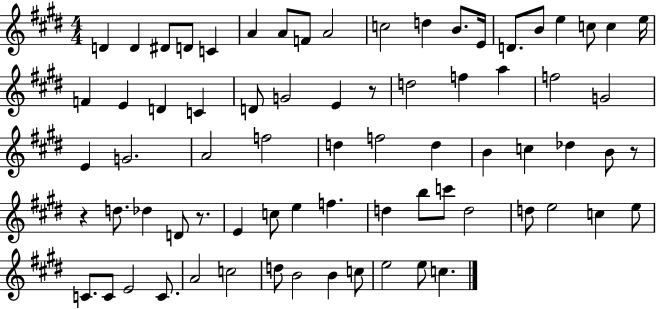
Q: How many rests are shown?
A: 4